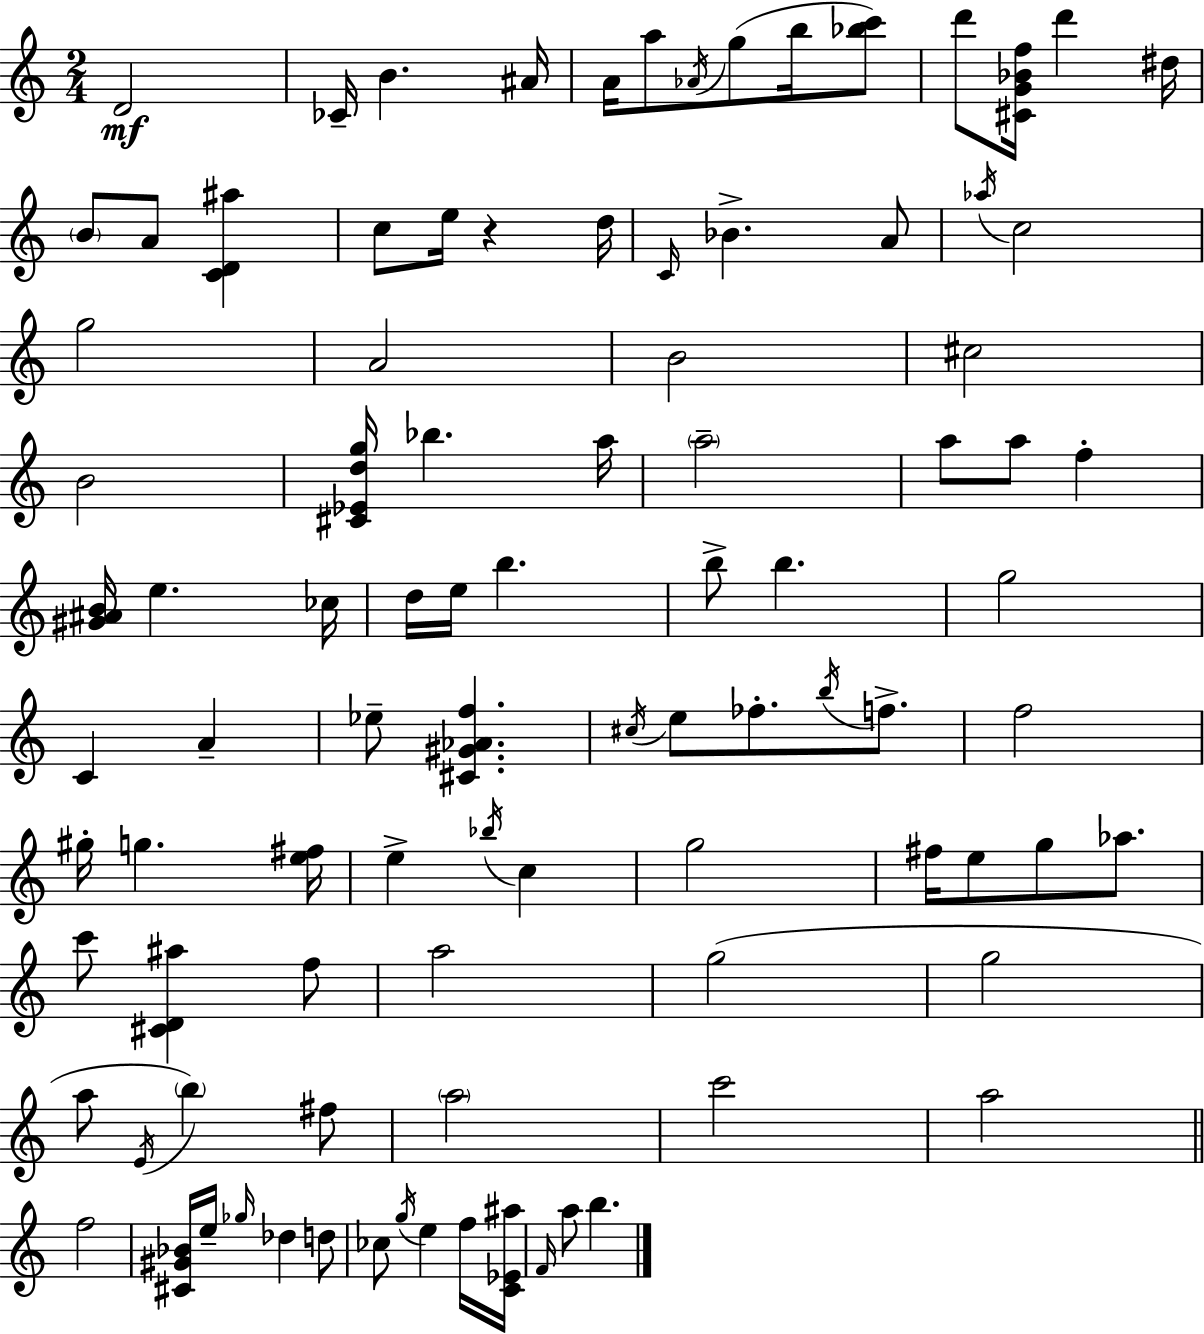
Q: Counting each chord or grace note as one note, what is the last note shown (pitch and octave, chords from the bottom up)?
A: B5